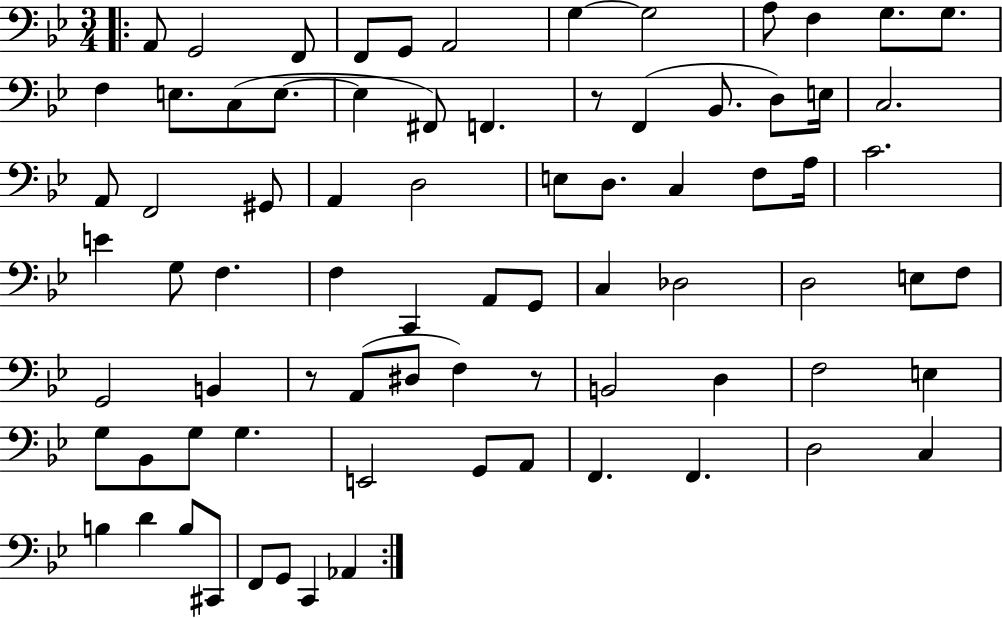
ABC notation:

X:1
T:
M:3/4
L:1/8
K:Bb clef=bass
|: A,, G,,4 F,, | F,, G,, A,,4 | G,2- G,4 | A, F,2 G,3/2 G,3/2 |
F,2 =E,3/2 (C, =E,3/2- | =E,2 ^F,,) =F,,3 | z (F,,2 B,,3/2 D,) =E,/2 | C,6 |
A,, F,,4 ^G,, | A,,2 D,4 | =E, D,3/2 C,2 F, A,/2 | C6 |
=E2 G, F,3 | F,2 C,,2 A,, G,, | C,2 _D,4 | D,4 =E, F, |
G,,4 =B,,2 | z (A,, ^D, F,2) z | =B,,4 D,2 | F,4 =E,2 |
G, B,, G, G,3 | =E,,4 G,, A,, | F,,3 F,,3 | D,4 C,2 |
=B,2 D2 =B, ^C,, | F,, G,, C,,2 _A,,2 :|